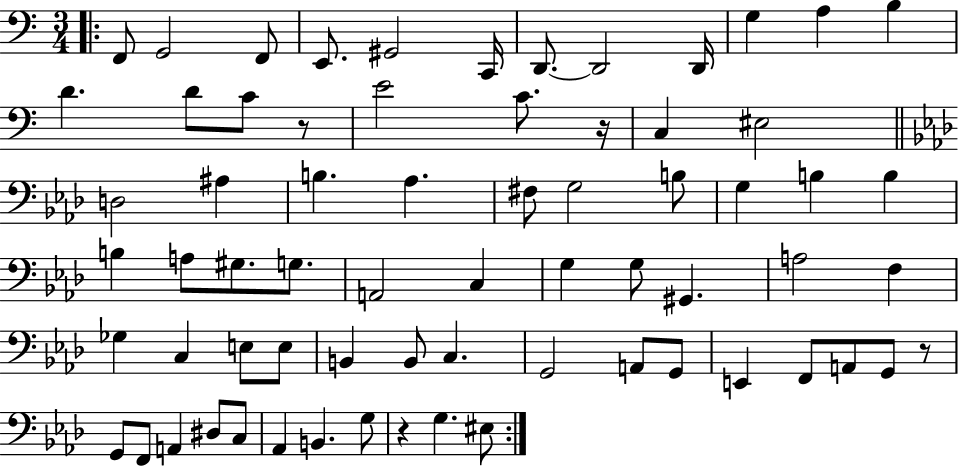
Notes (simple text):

F2/e G2/h F2/e E2/e. G#2/h C2/s D2/e. D2/h D2/s G3/q A3/q B3/q D4/q. D4/e C4/e R/e E4/h C4/e. R/s C3/q E#3/h D3/h A#3/q B3/q. Ab3/q. F#3/e G3/h B3/e G3/q B3/q B3/q B3/q A3/e G#3/e. G3/e. A2/h C3/q G3/q G3/e G#2/q. A3/h F3/q Gb3/q C3/q E3/e E3/e B2/q B2/e C3/q. G2/h A2/e G2/e E2/q F2/e A2/e G2/e R/e G2/e F2/e A2/q D#3/e C3/e Ab2/q B2/q. G3/e R/q G3/q. E#3/e